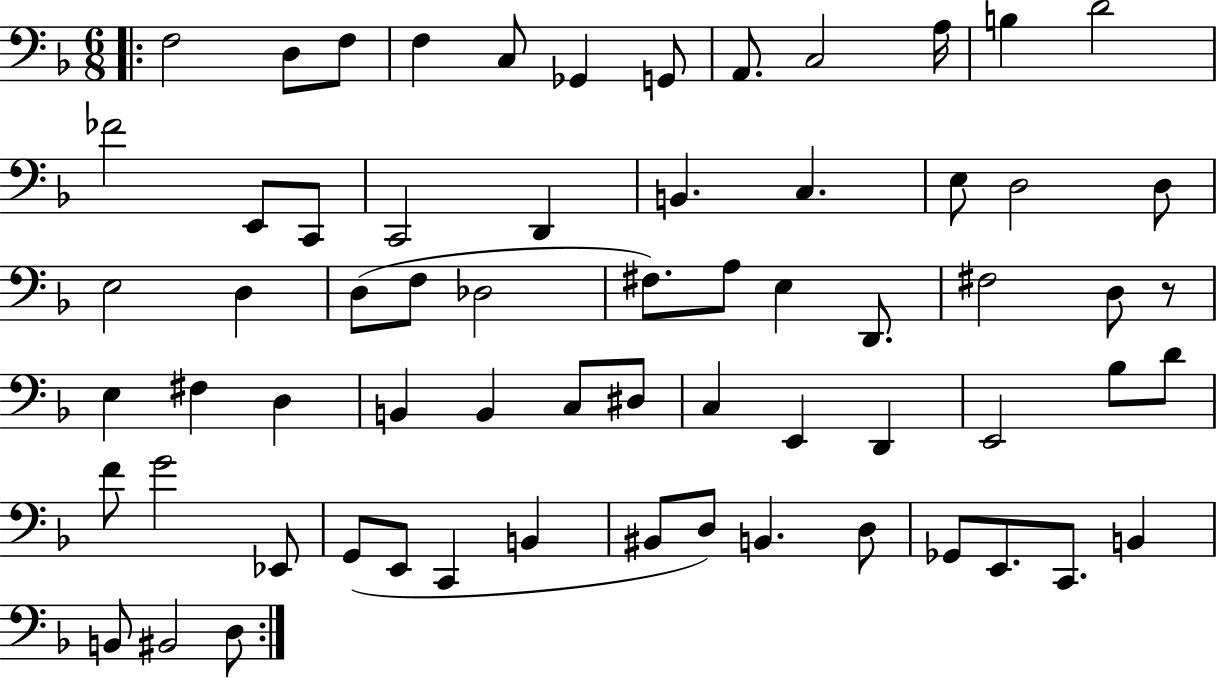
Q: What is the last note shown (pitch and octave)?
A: D3